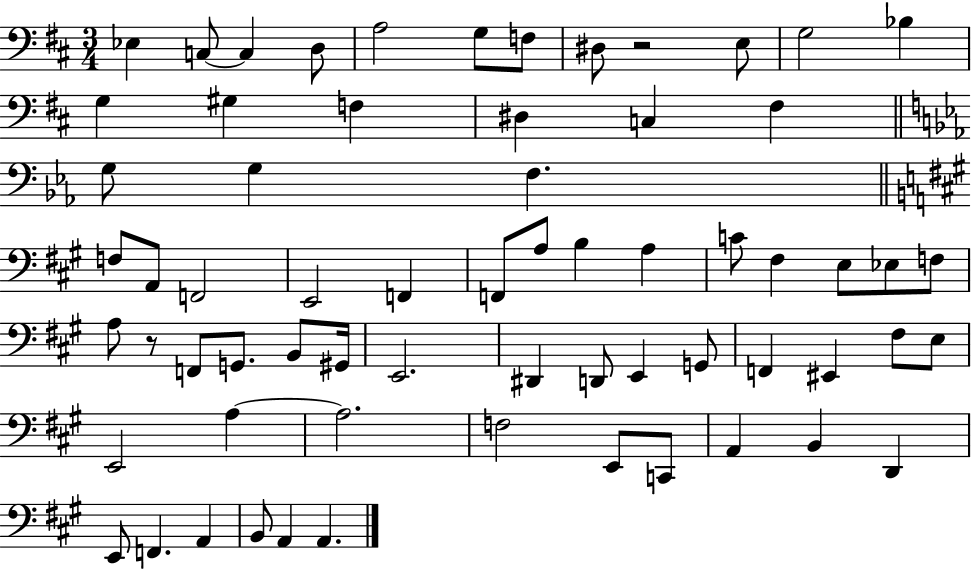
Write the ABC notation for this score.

X:1
T:
M:3/4
L:1/8
K:D clef=bass
_E,2 =C,- =C,2 D, | A,4 G, =F, | ^D, z4 E, | G,4 _B,2 |
G,2 ^G,2 =F,2 | ^D,2 =C,2 F,2 ||
K:Eb clef=bass
G, G,2 F,3 ||
K:A clef=bass
=F, A,, =F,,4 | E,,4 =F,,2 | =F,, A, B,2 A,2 | =C F,2 E, _E, =F, |
A, z =F,, =G,,3/2 B,, ^G,,/2 | E,,6 | ^D,,2 =D,, E,,2 =G,, | =F,,2 ^E,,2 ^F, =E, |
E,,4 A,2- | A,6 | =F,4 E,, =C,, | A,,2 B,,2 D,,2 |
E,, =F,,3 A,,2 | B,, A,,2 A,,3 |]